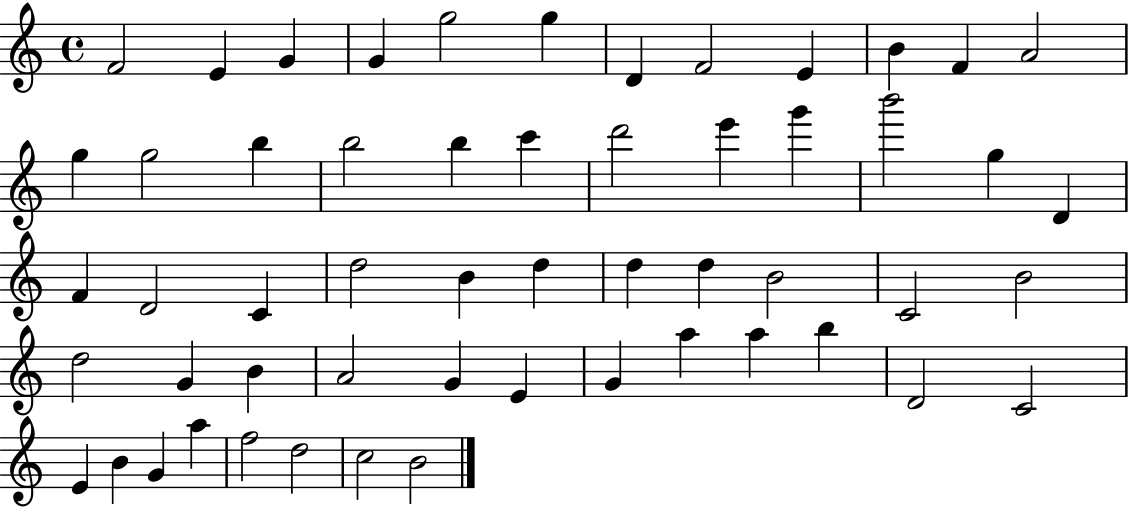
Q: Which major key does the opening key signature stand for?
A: C major